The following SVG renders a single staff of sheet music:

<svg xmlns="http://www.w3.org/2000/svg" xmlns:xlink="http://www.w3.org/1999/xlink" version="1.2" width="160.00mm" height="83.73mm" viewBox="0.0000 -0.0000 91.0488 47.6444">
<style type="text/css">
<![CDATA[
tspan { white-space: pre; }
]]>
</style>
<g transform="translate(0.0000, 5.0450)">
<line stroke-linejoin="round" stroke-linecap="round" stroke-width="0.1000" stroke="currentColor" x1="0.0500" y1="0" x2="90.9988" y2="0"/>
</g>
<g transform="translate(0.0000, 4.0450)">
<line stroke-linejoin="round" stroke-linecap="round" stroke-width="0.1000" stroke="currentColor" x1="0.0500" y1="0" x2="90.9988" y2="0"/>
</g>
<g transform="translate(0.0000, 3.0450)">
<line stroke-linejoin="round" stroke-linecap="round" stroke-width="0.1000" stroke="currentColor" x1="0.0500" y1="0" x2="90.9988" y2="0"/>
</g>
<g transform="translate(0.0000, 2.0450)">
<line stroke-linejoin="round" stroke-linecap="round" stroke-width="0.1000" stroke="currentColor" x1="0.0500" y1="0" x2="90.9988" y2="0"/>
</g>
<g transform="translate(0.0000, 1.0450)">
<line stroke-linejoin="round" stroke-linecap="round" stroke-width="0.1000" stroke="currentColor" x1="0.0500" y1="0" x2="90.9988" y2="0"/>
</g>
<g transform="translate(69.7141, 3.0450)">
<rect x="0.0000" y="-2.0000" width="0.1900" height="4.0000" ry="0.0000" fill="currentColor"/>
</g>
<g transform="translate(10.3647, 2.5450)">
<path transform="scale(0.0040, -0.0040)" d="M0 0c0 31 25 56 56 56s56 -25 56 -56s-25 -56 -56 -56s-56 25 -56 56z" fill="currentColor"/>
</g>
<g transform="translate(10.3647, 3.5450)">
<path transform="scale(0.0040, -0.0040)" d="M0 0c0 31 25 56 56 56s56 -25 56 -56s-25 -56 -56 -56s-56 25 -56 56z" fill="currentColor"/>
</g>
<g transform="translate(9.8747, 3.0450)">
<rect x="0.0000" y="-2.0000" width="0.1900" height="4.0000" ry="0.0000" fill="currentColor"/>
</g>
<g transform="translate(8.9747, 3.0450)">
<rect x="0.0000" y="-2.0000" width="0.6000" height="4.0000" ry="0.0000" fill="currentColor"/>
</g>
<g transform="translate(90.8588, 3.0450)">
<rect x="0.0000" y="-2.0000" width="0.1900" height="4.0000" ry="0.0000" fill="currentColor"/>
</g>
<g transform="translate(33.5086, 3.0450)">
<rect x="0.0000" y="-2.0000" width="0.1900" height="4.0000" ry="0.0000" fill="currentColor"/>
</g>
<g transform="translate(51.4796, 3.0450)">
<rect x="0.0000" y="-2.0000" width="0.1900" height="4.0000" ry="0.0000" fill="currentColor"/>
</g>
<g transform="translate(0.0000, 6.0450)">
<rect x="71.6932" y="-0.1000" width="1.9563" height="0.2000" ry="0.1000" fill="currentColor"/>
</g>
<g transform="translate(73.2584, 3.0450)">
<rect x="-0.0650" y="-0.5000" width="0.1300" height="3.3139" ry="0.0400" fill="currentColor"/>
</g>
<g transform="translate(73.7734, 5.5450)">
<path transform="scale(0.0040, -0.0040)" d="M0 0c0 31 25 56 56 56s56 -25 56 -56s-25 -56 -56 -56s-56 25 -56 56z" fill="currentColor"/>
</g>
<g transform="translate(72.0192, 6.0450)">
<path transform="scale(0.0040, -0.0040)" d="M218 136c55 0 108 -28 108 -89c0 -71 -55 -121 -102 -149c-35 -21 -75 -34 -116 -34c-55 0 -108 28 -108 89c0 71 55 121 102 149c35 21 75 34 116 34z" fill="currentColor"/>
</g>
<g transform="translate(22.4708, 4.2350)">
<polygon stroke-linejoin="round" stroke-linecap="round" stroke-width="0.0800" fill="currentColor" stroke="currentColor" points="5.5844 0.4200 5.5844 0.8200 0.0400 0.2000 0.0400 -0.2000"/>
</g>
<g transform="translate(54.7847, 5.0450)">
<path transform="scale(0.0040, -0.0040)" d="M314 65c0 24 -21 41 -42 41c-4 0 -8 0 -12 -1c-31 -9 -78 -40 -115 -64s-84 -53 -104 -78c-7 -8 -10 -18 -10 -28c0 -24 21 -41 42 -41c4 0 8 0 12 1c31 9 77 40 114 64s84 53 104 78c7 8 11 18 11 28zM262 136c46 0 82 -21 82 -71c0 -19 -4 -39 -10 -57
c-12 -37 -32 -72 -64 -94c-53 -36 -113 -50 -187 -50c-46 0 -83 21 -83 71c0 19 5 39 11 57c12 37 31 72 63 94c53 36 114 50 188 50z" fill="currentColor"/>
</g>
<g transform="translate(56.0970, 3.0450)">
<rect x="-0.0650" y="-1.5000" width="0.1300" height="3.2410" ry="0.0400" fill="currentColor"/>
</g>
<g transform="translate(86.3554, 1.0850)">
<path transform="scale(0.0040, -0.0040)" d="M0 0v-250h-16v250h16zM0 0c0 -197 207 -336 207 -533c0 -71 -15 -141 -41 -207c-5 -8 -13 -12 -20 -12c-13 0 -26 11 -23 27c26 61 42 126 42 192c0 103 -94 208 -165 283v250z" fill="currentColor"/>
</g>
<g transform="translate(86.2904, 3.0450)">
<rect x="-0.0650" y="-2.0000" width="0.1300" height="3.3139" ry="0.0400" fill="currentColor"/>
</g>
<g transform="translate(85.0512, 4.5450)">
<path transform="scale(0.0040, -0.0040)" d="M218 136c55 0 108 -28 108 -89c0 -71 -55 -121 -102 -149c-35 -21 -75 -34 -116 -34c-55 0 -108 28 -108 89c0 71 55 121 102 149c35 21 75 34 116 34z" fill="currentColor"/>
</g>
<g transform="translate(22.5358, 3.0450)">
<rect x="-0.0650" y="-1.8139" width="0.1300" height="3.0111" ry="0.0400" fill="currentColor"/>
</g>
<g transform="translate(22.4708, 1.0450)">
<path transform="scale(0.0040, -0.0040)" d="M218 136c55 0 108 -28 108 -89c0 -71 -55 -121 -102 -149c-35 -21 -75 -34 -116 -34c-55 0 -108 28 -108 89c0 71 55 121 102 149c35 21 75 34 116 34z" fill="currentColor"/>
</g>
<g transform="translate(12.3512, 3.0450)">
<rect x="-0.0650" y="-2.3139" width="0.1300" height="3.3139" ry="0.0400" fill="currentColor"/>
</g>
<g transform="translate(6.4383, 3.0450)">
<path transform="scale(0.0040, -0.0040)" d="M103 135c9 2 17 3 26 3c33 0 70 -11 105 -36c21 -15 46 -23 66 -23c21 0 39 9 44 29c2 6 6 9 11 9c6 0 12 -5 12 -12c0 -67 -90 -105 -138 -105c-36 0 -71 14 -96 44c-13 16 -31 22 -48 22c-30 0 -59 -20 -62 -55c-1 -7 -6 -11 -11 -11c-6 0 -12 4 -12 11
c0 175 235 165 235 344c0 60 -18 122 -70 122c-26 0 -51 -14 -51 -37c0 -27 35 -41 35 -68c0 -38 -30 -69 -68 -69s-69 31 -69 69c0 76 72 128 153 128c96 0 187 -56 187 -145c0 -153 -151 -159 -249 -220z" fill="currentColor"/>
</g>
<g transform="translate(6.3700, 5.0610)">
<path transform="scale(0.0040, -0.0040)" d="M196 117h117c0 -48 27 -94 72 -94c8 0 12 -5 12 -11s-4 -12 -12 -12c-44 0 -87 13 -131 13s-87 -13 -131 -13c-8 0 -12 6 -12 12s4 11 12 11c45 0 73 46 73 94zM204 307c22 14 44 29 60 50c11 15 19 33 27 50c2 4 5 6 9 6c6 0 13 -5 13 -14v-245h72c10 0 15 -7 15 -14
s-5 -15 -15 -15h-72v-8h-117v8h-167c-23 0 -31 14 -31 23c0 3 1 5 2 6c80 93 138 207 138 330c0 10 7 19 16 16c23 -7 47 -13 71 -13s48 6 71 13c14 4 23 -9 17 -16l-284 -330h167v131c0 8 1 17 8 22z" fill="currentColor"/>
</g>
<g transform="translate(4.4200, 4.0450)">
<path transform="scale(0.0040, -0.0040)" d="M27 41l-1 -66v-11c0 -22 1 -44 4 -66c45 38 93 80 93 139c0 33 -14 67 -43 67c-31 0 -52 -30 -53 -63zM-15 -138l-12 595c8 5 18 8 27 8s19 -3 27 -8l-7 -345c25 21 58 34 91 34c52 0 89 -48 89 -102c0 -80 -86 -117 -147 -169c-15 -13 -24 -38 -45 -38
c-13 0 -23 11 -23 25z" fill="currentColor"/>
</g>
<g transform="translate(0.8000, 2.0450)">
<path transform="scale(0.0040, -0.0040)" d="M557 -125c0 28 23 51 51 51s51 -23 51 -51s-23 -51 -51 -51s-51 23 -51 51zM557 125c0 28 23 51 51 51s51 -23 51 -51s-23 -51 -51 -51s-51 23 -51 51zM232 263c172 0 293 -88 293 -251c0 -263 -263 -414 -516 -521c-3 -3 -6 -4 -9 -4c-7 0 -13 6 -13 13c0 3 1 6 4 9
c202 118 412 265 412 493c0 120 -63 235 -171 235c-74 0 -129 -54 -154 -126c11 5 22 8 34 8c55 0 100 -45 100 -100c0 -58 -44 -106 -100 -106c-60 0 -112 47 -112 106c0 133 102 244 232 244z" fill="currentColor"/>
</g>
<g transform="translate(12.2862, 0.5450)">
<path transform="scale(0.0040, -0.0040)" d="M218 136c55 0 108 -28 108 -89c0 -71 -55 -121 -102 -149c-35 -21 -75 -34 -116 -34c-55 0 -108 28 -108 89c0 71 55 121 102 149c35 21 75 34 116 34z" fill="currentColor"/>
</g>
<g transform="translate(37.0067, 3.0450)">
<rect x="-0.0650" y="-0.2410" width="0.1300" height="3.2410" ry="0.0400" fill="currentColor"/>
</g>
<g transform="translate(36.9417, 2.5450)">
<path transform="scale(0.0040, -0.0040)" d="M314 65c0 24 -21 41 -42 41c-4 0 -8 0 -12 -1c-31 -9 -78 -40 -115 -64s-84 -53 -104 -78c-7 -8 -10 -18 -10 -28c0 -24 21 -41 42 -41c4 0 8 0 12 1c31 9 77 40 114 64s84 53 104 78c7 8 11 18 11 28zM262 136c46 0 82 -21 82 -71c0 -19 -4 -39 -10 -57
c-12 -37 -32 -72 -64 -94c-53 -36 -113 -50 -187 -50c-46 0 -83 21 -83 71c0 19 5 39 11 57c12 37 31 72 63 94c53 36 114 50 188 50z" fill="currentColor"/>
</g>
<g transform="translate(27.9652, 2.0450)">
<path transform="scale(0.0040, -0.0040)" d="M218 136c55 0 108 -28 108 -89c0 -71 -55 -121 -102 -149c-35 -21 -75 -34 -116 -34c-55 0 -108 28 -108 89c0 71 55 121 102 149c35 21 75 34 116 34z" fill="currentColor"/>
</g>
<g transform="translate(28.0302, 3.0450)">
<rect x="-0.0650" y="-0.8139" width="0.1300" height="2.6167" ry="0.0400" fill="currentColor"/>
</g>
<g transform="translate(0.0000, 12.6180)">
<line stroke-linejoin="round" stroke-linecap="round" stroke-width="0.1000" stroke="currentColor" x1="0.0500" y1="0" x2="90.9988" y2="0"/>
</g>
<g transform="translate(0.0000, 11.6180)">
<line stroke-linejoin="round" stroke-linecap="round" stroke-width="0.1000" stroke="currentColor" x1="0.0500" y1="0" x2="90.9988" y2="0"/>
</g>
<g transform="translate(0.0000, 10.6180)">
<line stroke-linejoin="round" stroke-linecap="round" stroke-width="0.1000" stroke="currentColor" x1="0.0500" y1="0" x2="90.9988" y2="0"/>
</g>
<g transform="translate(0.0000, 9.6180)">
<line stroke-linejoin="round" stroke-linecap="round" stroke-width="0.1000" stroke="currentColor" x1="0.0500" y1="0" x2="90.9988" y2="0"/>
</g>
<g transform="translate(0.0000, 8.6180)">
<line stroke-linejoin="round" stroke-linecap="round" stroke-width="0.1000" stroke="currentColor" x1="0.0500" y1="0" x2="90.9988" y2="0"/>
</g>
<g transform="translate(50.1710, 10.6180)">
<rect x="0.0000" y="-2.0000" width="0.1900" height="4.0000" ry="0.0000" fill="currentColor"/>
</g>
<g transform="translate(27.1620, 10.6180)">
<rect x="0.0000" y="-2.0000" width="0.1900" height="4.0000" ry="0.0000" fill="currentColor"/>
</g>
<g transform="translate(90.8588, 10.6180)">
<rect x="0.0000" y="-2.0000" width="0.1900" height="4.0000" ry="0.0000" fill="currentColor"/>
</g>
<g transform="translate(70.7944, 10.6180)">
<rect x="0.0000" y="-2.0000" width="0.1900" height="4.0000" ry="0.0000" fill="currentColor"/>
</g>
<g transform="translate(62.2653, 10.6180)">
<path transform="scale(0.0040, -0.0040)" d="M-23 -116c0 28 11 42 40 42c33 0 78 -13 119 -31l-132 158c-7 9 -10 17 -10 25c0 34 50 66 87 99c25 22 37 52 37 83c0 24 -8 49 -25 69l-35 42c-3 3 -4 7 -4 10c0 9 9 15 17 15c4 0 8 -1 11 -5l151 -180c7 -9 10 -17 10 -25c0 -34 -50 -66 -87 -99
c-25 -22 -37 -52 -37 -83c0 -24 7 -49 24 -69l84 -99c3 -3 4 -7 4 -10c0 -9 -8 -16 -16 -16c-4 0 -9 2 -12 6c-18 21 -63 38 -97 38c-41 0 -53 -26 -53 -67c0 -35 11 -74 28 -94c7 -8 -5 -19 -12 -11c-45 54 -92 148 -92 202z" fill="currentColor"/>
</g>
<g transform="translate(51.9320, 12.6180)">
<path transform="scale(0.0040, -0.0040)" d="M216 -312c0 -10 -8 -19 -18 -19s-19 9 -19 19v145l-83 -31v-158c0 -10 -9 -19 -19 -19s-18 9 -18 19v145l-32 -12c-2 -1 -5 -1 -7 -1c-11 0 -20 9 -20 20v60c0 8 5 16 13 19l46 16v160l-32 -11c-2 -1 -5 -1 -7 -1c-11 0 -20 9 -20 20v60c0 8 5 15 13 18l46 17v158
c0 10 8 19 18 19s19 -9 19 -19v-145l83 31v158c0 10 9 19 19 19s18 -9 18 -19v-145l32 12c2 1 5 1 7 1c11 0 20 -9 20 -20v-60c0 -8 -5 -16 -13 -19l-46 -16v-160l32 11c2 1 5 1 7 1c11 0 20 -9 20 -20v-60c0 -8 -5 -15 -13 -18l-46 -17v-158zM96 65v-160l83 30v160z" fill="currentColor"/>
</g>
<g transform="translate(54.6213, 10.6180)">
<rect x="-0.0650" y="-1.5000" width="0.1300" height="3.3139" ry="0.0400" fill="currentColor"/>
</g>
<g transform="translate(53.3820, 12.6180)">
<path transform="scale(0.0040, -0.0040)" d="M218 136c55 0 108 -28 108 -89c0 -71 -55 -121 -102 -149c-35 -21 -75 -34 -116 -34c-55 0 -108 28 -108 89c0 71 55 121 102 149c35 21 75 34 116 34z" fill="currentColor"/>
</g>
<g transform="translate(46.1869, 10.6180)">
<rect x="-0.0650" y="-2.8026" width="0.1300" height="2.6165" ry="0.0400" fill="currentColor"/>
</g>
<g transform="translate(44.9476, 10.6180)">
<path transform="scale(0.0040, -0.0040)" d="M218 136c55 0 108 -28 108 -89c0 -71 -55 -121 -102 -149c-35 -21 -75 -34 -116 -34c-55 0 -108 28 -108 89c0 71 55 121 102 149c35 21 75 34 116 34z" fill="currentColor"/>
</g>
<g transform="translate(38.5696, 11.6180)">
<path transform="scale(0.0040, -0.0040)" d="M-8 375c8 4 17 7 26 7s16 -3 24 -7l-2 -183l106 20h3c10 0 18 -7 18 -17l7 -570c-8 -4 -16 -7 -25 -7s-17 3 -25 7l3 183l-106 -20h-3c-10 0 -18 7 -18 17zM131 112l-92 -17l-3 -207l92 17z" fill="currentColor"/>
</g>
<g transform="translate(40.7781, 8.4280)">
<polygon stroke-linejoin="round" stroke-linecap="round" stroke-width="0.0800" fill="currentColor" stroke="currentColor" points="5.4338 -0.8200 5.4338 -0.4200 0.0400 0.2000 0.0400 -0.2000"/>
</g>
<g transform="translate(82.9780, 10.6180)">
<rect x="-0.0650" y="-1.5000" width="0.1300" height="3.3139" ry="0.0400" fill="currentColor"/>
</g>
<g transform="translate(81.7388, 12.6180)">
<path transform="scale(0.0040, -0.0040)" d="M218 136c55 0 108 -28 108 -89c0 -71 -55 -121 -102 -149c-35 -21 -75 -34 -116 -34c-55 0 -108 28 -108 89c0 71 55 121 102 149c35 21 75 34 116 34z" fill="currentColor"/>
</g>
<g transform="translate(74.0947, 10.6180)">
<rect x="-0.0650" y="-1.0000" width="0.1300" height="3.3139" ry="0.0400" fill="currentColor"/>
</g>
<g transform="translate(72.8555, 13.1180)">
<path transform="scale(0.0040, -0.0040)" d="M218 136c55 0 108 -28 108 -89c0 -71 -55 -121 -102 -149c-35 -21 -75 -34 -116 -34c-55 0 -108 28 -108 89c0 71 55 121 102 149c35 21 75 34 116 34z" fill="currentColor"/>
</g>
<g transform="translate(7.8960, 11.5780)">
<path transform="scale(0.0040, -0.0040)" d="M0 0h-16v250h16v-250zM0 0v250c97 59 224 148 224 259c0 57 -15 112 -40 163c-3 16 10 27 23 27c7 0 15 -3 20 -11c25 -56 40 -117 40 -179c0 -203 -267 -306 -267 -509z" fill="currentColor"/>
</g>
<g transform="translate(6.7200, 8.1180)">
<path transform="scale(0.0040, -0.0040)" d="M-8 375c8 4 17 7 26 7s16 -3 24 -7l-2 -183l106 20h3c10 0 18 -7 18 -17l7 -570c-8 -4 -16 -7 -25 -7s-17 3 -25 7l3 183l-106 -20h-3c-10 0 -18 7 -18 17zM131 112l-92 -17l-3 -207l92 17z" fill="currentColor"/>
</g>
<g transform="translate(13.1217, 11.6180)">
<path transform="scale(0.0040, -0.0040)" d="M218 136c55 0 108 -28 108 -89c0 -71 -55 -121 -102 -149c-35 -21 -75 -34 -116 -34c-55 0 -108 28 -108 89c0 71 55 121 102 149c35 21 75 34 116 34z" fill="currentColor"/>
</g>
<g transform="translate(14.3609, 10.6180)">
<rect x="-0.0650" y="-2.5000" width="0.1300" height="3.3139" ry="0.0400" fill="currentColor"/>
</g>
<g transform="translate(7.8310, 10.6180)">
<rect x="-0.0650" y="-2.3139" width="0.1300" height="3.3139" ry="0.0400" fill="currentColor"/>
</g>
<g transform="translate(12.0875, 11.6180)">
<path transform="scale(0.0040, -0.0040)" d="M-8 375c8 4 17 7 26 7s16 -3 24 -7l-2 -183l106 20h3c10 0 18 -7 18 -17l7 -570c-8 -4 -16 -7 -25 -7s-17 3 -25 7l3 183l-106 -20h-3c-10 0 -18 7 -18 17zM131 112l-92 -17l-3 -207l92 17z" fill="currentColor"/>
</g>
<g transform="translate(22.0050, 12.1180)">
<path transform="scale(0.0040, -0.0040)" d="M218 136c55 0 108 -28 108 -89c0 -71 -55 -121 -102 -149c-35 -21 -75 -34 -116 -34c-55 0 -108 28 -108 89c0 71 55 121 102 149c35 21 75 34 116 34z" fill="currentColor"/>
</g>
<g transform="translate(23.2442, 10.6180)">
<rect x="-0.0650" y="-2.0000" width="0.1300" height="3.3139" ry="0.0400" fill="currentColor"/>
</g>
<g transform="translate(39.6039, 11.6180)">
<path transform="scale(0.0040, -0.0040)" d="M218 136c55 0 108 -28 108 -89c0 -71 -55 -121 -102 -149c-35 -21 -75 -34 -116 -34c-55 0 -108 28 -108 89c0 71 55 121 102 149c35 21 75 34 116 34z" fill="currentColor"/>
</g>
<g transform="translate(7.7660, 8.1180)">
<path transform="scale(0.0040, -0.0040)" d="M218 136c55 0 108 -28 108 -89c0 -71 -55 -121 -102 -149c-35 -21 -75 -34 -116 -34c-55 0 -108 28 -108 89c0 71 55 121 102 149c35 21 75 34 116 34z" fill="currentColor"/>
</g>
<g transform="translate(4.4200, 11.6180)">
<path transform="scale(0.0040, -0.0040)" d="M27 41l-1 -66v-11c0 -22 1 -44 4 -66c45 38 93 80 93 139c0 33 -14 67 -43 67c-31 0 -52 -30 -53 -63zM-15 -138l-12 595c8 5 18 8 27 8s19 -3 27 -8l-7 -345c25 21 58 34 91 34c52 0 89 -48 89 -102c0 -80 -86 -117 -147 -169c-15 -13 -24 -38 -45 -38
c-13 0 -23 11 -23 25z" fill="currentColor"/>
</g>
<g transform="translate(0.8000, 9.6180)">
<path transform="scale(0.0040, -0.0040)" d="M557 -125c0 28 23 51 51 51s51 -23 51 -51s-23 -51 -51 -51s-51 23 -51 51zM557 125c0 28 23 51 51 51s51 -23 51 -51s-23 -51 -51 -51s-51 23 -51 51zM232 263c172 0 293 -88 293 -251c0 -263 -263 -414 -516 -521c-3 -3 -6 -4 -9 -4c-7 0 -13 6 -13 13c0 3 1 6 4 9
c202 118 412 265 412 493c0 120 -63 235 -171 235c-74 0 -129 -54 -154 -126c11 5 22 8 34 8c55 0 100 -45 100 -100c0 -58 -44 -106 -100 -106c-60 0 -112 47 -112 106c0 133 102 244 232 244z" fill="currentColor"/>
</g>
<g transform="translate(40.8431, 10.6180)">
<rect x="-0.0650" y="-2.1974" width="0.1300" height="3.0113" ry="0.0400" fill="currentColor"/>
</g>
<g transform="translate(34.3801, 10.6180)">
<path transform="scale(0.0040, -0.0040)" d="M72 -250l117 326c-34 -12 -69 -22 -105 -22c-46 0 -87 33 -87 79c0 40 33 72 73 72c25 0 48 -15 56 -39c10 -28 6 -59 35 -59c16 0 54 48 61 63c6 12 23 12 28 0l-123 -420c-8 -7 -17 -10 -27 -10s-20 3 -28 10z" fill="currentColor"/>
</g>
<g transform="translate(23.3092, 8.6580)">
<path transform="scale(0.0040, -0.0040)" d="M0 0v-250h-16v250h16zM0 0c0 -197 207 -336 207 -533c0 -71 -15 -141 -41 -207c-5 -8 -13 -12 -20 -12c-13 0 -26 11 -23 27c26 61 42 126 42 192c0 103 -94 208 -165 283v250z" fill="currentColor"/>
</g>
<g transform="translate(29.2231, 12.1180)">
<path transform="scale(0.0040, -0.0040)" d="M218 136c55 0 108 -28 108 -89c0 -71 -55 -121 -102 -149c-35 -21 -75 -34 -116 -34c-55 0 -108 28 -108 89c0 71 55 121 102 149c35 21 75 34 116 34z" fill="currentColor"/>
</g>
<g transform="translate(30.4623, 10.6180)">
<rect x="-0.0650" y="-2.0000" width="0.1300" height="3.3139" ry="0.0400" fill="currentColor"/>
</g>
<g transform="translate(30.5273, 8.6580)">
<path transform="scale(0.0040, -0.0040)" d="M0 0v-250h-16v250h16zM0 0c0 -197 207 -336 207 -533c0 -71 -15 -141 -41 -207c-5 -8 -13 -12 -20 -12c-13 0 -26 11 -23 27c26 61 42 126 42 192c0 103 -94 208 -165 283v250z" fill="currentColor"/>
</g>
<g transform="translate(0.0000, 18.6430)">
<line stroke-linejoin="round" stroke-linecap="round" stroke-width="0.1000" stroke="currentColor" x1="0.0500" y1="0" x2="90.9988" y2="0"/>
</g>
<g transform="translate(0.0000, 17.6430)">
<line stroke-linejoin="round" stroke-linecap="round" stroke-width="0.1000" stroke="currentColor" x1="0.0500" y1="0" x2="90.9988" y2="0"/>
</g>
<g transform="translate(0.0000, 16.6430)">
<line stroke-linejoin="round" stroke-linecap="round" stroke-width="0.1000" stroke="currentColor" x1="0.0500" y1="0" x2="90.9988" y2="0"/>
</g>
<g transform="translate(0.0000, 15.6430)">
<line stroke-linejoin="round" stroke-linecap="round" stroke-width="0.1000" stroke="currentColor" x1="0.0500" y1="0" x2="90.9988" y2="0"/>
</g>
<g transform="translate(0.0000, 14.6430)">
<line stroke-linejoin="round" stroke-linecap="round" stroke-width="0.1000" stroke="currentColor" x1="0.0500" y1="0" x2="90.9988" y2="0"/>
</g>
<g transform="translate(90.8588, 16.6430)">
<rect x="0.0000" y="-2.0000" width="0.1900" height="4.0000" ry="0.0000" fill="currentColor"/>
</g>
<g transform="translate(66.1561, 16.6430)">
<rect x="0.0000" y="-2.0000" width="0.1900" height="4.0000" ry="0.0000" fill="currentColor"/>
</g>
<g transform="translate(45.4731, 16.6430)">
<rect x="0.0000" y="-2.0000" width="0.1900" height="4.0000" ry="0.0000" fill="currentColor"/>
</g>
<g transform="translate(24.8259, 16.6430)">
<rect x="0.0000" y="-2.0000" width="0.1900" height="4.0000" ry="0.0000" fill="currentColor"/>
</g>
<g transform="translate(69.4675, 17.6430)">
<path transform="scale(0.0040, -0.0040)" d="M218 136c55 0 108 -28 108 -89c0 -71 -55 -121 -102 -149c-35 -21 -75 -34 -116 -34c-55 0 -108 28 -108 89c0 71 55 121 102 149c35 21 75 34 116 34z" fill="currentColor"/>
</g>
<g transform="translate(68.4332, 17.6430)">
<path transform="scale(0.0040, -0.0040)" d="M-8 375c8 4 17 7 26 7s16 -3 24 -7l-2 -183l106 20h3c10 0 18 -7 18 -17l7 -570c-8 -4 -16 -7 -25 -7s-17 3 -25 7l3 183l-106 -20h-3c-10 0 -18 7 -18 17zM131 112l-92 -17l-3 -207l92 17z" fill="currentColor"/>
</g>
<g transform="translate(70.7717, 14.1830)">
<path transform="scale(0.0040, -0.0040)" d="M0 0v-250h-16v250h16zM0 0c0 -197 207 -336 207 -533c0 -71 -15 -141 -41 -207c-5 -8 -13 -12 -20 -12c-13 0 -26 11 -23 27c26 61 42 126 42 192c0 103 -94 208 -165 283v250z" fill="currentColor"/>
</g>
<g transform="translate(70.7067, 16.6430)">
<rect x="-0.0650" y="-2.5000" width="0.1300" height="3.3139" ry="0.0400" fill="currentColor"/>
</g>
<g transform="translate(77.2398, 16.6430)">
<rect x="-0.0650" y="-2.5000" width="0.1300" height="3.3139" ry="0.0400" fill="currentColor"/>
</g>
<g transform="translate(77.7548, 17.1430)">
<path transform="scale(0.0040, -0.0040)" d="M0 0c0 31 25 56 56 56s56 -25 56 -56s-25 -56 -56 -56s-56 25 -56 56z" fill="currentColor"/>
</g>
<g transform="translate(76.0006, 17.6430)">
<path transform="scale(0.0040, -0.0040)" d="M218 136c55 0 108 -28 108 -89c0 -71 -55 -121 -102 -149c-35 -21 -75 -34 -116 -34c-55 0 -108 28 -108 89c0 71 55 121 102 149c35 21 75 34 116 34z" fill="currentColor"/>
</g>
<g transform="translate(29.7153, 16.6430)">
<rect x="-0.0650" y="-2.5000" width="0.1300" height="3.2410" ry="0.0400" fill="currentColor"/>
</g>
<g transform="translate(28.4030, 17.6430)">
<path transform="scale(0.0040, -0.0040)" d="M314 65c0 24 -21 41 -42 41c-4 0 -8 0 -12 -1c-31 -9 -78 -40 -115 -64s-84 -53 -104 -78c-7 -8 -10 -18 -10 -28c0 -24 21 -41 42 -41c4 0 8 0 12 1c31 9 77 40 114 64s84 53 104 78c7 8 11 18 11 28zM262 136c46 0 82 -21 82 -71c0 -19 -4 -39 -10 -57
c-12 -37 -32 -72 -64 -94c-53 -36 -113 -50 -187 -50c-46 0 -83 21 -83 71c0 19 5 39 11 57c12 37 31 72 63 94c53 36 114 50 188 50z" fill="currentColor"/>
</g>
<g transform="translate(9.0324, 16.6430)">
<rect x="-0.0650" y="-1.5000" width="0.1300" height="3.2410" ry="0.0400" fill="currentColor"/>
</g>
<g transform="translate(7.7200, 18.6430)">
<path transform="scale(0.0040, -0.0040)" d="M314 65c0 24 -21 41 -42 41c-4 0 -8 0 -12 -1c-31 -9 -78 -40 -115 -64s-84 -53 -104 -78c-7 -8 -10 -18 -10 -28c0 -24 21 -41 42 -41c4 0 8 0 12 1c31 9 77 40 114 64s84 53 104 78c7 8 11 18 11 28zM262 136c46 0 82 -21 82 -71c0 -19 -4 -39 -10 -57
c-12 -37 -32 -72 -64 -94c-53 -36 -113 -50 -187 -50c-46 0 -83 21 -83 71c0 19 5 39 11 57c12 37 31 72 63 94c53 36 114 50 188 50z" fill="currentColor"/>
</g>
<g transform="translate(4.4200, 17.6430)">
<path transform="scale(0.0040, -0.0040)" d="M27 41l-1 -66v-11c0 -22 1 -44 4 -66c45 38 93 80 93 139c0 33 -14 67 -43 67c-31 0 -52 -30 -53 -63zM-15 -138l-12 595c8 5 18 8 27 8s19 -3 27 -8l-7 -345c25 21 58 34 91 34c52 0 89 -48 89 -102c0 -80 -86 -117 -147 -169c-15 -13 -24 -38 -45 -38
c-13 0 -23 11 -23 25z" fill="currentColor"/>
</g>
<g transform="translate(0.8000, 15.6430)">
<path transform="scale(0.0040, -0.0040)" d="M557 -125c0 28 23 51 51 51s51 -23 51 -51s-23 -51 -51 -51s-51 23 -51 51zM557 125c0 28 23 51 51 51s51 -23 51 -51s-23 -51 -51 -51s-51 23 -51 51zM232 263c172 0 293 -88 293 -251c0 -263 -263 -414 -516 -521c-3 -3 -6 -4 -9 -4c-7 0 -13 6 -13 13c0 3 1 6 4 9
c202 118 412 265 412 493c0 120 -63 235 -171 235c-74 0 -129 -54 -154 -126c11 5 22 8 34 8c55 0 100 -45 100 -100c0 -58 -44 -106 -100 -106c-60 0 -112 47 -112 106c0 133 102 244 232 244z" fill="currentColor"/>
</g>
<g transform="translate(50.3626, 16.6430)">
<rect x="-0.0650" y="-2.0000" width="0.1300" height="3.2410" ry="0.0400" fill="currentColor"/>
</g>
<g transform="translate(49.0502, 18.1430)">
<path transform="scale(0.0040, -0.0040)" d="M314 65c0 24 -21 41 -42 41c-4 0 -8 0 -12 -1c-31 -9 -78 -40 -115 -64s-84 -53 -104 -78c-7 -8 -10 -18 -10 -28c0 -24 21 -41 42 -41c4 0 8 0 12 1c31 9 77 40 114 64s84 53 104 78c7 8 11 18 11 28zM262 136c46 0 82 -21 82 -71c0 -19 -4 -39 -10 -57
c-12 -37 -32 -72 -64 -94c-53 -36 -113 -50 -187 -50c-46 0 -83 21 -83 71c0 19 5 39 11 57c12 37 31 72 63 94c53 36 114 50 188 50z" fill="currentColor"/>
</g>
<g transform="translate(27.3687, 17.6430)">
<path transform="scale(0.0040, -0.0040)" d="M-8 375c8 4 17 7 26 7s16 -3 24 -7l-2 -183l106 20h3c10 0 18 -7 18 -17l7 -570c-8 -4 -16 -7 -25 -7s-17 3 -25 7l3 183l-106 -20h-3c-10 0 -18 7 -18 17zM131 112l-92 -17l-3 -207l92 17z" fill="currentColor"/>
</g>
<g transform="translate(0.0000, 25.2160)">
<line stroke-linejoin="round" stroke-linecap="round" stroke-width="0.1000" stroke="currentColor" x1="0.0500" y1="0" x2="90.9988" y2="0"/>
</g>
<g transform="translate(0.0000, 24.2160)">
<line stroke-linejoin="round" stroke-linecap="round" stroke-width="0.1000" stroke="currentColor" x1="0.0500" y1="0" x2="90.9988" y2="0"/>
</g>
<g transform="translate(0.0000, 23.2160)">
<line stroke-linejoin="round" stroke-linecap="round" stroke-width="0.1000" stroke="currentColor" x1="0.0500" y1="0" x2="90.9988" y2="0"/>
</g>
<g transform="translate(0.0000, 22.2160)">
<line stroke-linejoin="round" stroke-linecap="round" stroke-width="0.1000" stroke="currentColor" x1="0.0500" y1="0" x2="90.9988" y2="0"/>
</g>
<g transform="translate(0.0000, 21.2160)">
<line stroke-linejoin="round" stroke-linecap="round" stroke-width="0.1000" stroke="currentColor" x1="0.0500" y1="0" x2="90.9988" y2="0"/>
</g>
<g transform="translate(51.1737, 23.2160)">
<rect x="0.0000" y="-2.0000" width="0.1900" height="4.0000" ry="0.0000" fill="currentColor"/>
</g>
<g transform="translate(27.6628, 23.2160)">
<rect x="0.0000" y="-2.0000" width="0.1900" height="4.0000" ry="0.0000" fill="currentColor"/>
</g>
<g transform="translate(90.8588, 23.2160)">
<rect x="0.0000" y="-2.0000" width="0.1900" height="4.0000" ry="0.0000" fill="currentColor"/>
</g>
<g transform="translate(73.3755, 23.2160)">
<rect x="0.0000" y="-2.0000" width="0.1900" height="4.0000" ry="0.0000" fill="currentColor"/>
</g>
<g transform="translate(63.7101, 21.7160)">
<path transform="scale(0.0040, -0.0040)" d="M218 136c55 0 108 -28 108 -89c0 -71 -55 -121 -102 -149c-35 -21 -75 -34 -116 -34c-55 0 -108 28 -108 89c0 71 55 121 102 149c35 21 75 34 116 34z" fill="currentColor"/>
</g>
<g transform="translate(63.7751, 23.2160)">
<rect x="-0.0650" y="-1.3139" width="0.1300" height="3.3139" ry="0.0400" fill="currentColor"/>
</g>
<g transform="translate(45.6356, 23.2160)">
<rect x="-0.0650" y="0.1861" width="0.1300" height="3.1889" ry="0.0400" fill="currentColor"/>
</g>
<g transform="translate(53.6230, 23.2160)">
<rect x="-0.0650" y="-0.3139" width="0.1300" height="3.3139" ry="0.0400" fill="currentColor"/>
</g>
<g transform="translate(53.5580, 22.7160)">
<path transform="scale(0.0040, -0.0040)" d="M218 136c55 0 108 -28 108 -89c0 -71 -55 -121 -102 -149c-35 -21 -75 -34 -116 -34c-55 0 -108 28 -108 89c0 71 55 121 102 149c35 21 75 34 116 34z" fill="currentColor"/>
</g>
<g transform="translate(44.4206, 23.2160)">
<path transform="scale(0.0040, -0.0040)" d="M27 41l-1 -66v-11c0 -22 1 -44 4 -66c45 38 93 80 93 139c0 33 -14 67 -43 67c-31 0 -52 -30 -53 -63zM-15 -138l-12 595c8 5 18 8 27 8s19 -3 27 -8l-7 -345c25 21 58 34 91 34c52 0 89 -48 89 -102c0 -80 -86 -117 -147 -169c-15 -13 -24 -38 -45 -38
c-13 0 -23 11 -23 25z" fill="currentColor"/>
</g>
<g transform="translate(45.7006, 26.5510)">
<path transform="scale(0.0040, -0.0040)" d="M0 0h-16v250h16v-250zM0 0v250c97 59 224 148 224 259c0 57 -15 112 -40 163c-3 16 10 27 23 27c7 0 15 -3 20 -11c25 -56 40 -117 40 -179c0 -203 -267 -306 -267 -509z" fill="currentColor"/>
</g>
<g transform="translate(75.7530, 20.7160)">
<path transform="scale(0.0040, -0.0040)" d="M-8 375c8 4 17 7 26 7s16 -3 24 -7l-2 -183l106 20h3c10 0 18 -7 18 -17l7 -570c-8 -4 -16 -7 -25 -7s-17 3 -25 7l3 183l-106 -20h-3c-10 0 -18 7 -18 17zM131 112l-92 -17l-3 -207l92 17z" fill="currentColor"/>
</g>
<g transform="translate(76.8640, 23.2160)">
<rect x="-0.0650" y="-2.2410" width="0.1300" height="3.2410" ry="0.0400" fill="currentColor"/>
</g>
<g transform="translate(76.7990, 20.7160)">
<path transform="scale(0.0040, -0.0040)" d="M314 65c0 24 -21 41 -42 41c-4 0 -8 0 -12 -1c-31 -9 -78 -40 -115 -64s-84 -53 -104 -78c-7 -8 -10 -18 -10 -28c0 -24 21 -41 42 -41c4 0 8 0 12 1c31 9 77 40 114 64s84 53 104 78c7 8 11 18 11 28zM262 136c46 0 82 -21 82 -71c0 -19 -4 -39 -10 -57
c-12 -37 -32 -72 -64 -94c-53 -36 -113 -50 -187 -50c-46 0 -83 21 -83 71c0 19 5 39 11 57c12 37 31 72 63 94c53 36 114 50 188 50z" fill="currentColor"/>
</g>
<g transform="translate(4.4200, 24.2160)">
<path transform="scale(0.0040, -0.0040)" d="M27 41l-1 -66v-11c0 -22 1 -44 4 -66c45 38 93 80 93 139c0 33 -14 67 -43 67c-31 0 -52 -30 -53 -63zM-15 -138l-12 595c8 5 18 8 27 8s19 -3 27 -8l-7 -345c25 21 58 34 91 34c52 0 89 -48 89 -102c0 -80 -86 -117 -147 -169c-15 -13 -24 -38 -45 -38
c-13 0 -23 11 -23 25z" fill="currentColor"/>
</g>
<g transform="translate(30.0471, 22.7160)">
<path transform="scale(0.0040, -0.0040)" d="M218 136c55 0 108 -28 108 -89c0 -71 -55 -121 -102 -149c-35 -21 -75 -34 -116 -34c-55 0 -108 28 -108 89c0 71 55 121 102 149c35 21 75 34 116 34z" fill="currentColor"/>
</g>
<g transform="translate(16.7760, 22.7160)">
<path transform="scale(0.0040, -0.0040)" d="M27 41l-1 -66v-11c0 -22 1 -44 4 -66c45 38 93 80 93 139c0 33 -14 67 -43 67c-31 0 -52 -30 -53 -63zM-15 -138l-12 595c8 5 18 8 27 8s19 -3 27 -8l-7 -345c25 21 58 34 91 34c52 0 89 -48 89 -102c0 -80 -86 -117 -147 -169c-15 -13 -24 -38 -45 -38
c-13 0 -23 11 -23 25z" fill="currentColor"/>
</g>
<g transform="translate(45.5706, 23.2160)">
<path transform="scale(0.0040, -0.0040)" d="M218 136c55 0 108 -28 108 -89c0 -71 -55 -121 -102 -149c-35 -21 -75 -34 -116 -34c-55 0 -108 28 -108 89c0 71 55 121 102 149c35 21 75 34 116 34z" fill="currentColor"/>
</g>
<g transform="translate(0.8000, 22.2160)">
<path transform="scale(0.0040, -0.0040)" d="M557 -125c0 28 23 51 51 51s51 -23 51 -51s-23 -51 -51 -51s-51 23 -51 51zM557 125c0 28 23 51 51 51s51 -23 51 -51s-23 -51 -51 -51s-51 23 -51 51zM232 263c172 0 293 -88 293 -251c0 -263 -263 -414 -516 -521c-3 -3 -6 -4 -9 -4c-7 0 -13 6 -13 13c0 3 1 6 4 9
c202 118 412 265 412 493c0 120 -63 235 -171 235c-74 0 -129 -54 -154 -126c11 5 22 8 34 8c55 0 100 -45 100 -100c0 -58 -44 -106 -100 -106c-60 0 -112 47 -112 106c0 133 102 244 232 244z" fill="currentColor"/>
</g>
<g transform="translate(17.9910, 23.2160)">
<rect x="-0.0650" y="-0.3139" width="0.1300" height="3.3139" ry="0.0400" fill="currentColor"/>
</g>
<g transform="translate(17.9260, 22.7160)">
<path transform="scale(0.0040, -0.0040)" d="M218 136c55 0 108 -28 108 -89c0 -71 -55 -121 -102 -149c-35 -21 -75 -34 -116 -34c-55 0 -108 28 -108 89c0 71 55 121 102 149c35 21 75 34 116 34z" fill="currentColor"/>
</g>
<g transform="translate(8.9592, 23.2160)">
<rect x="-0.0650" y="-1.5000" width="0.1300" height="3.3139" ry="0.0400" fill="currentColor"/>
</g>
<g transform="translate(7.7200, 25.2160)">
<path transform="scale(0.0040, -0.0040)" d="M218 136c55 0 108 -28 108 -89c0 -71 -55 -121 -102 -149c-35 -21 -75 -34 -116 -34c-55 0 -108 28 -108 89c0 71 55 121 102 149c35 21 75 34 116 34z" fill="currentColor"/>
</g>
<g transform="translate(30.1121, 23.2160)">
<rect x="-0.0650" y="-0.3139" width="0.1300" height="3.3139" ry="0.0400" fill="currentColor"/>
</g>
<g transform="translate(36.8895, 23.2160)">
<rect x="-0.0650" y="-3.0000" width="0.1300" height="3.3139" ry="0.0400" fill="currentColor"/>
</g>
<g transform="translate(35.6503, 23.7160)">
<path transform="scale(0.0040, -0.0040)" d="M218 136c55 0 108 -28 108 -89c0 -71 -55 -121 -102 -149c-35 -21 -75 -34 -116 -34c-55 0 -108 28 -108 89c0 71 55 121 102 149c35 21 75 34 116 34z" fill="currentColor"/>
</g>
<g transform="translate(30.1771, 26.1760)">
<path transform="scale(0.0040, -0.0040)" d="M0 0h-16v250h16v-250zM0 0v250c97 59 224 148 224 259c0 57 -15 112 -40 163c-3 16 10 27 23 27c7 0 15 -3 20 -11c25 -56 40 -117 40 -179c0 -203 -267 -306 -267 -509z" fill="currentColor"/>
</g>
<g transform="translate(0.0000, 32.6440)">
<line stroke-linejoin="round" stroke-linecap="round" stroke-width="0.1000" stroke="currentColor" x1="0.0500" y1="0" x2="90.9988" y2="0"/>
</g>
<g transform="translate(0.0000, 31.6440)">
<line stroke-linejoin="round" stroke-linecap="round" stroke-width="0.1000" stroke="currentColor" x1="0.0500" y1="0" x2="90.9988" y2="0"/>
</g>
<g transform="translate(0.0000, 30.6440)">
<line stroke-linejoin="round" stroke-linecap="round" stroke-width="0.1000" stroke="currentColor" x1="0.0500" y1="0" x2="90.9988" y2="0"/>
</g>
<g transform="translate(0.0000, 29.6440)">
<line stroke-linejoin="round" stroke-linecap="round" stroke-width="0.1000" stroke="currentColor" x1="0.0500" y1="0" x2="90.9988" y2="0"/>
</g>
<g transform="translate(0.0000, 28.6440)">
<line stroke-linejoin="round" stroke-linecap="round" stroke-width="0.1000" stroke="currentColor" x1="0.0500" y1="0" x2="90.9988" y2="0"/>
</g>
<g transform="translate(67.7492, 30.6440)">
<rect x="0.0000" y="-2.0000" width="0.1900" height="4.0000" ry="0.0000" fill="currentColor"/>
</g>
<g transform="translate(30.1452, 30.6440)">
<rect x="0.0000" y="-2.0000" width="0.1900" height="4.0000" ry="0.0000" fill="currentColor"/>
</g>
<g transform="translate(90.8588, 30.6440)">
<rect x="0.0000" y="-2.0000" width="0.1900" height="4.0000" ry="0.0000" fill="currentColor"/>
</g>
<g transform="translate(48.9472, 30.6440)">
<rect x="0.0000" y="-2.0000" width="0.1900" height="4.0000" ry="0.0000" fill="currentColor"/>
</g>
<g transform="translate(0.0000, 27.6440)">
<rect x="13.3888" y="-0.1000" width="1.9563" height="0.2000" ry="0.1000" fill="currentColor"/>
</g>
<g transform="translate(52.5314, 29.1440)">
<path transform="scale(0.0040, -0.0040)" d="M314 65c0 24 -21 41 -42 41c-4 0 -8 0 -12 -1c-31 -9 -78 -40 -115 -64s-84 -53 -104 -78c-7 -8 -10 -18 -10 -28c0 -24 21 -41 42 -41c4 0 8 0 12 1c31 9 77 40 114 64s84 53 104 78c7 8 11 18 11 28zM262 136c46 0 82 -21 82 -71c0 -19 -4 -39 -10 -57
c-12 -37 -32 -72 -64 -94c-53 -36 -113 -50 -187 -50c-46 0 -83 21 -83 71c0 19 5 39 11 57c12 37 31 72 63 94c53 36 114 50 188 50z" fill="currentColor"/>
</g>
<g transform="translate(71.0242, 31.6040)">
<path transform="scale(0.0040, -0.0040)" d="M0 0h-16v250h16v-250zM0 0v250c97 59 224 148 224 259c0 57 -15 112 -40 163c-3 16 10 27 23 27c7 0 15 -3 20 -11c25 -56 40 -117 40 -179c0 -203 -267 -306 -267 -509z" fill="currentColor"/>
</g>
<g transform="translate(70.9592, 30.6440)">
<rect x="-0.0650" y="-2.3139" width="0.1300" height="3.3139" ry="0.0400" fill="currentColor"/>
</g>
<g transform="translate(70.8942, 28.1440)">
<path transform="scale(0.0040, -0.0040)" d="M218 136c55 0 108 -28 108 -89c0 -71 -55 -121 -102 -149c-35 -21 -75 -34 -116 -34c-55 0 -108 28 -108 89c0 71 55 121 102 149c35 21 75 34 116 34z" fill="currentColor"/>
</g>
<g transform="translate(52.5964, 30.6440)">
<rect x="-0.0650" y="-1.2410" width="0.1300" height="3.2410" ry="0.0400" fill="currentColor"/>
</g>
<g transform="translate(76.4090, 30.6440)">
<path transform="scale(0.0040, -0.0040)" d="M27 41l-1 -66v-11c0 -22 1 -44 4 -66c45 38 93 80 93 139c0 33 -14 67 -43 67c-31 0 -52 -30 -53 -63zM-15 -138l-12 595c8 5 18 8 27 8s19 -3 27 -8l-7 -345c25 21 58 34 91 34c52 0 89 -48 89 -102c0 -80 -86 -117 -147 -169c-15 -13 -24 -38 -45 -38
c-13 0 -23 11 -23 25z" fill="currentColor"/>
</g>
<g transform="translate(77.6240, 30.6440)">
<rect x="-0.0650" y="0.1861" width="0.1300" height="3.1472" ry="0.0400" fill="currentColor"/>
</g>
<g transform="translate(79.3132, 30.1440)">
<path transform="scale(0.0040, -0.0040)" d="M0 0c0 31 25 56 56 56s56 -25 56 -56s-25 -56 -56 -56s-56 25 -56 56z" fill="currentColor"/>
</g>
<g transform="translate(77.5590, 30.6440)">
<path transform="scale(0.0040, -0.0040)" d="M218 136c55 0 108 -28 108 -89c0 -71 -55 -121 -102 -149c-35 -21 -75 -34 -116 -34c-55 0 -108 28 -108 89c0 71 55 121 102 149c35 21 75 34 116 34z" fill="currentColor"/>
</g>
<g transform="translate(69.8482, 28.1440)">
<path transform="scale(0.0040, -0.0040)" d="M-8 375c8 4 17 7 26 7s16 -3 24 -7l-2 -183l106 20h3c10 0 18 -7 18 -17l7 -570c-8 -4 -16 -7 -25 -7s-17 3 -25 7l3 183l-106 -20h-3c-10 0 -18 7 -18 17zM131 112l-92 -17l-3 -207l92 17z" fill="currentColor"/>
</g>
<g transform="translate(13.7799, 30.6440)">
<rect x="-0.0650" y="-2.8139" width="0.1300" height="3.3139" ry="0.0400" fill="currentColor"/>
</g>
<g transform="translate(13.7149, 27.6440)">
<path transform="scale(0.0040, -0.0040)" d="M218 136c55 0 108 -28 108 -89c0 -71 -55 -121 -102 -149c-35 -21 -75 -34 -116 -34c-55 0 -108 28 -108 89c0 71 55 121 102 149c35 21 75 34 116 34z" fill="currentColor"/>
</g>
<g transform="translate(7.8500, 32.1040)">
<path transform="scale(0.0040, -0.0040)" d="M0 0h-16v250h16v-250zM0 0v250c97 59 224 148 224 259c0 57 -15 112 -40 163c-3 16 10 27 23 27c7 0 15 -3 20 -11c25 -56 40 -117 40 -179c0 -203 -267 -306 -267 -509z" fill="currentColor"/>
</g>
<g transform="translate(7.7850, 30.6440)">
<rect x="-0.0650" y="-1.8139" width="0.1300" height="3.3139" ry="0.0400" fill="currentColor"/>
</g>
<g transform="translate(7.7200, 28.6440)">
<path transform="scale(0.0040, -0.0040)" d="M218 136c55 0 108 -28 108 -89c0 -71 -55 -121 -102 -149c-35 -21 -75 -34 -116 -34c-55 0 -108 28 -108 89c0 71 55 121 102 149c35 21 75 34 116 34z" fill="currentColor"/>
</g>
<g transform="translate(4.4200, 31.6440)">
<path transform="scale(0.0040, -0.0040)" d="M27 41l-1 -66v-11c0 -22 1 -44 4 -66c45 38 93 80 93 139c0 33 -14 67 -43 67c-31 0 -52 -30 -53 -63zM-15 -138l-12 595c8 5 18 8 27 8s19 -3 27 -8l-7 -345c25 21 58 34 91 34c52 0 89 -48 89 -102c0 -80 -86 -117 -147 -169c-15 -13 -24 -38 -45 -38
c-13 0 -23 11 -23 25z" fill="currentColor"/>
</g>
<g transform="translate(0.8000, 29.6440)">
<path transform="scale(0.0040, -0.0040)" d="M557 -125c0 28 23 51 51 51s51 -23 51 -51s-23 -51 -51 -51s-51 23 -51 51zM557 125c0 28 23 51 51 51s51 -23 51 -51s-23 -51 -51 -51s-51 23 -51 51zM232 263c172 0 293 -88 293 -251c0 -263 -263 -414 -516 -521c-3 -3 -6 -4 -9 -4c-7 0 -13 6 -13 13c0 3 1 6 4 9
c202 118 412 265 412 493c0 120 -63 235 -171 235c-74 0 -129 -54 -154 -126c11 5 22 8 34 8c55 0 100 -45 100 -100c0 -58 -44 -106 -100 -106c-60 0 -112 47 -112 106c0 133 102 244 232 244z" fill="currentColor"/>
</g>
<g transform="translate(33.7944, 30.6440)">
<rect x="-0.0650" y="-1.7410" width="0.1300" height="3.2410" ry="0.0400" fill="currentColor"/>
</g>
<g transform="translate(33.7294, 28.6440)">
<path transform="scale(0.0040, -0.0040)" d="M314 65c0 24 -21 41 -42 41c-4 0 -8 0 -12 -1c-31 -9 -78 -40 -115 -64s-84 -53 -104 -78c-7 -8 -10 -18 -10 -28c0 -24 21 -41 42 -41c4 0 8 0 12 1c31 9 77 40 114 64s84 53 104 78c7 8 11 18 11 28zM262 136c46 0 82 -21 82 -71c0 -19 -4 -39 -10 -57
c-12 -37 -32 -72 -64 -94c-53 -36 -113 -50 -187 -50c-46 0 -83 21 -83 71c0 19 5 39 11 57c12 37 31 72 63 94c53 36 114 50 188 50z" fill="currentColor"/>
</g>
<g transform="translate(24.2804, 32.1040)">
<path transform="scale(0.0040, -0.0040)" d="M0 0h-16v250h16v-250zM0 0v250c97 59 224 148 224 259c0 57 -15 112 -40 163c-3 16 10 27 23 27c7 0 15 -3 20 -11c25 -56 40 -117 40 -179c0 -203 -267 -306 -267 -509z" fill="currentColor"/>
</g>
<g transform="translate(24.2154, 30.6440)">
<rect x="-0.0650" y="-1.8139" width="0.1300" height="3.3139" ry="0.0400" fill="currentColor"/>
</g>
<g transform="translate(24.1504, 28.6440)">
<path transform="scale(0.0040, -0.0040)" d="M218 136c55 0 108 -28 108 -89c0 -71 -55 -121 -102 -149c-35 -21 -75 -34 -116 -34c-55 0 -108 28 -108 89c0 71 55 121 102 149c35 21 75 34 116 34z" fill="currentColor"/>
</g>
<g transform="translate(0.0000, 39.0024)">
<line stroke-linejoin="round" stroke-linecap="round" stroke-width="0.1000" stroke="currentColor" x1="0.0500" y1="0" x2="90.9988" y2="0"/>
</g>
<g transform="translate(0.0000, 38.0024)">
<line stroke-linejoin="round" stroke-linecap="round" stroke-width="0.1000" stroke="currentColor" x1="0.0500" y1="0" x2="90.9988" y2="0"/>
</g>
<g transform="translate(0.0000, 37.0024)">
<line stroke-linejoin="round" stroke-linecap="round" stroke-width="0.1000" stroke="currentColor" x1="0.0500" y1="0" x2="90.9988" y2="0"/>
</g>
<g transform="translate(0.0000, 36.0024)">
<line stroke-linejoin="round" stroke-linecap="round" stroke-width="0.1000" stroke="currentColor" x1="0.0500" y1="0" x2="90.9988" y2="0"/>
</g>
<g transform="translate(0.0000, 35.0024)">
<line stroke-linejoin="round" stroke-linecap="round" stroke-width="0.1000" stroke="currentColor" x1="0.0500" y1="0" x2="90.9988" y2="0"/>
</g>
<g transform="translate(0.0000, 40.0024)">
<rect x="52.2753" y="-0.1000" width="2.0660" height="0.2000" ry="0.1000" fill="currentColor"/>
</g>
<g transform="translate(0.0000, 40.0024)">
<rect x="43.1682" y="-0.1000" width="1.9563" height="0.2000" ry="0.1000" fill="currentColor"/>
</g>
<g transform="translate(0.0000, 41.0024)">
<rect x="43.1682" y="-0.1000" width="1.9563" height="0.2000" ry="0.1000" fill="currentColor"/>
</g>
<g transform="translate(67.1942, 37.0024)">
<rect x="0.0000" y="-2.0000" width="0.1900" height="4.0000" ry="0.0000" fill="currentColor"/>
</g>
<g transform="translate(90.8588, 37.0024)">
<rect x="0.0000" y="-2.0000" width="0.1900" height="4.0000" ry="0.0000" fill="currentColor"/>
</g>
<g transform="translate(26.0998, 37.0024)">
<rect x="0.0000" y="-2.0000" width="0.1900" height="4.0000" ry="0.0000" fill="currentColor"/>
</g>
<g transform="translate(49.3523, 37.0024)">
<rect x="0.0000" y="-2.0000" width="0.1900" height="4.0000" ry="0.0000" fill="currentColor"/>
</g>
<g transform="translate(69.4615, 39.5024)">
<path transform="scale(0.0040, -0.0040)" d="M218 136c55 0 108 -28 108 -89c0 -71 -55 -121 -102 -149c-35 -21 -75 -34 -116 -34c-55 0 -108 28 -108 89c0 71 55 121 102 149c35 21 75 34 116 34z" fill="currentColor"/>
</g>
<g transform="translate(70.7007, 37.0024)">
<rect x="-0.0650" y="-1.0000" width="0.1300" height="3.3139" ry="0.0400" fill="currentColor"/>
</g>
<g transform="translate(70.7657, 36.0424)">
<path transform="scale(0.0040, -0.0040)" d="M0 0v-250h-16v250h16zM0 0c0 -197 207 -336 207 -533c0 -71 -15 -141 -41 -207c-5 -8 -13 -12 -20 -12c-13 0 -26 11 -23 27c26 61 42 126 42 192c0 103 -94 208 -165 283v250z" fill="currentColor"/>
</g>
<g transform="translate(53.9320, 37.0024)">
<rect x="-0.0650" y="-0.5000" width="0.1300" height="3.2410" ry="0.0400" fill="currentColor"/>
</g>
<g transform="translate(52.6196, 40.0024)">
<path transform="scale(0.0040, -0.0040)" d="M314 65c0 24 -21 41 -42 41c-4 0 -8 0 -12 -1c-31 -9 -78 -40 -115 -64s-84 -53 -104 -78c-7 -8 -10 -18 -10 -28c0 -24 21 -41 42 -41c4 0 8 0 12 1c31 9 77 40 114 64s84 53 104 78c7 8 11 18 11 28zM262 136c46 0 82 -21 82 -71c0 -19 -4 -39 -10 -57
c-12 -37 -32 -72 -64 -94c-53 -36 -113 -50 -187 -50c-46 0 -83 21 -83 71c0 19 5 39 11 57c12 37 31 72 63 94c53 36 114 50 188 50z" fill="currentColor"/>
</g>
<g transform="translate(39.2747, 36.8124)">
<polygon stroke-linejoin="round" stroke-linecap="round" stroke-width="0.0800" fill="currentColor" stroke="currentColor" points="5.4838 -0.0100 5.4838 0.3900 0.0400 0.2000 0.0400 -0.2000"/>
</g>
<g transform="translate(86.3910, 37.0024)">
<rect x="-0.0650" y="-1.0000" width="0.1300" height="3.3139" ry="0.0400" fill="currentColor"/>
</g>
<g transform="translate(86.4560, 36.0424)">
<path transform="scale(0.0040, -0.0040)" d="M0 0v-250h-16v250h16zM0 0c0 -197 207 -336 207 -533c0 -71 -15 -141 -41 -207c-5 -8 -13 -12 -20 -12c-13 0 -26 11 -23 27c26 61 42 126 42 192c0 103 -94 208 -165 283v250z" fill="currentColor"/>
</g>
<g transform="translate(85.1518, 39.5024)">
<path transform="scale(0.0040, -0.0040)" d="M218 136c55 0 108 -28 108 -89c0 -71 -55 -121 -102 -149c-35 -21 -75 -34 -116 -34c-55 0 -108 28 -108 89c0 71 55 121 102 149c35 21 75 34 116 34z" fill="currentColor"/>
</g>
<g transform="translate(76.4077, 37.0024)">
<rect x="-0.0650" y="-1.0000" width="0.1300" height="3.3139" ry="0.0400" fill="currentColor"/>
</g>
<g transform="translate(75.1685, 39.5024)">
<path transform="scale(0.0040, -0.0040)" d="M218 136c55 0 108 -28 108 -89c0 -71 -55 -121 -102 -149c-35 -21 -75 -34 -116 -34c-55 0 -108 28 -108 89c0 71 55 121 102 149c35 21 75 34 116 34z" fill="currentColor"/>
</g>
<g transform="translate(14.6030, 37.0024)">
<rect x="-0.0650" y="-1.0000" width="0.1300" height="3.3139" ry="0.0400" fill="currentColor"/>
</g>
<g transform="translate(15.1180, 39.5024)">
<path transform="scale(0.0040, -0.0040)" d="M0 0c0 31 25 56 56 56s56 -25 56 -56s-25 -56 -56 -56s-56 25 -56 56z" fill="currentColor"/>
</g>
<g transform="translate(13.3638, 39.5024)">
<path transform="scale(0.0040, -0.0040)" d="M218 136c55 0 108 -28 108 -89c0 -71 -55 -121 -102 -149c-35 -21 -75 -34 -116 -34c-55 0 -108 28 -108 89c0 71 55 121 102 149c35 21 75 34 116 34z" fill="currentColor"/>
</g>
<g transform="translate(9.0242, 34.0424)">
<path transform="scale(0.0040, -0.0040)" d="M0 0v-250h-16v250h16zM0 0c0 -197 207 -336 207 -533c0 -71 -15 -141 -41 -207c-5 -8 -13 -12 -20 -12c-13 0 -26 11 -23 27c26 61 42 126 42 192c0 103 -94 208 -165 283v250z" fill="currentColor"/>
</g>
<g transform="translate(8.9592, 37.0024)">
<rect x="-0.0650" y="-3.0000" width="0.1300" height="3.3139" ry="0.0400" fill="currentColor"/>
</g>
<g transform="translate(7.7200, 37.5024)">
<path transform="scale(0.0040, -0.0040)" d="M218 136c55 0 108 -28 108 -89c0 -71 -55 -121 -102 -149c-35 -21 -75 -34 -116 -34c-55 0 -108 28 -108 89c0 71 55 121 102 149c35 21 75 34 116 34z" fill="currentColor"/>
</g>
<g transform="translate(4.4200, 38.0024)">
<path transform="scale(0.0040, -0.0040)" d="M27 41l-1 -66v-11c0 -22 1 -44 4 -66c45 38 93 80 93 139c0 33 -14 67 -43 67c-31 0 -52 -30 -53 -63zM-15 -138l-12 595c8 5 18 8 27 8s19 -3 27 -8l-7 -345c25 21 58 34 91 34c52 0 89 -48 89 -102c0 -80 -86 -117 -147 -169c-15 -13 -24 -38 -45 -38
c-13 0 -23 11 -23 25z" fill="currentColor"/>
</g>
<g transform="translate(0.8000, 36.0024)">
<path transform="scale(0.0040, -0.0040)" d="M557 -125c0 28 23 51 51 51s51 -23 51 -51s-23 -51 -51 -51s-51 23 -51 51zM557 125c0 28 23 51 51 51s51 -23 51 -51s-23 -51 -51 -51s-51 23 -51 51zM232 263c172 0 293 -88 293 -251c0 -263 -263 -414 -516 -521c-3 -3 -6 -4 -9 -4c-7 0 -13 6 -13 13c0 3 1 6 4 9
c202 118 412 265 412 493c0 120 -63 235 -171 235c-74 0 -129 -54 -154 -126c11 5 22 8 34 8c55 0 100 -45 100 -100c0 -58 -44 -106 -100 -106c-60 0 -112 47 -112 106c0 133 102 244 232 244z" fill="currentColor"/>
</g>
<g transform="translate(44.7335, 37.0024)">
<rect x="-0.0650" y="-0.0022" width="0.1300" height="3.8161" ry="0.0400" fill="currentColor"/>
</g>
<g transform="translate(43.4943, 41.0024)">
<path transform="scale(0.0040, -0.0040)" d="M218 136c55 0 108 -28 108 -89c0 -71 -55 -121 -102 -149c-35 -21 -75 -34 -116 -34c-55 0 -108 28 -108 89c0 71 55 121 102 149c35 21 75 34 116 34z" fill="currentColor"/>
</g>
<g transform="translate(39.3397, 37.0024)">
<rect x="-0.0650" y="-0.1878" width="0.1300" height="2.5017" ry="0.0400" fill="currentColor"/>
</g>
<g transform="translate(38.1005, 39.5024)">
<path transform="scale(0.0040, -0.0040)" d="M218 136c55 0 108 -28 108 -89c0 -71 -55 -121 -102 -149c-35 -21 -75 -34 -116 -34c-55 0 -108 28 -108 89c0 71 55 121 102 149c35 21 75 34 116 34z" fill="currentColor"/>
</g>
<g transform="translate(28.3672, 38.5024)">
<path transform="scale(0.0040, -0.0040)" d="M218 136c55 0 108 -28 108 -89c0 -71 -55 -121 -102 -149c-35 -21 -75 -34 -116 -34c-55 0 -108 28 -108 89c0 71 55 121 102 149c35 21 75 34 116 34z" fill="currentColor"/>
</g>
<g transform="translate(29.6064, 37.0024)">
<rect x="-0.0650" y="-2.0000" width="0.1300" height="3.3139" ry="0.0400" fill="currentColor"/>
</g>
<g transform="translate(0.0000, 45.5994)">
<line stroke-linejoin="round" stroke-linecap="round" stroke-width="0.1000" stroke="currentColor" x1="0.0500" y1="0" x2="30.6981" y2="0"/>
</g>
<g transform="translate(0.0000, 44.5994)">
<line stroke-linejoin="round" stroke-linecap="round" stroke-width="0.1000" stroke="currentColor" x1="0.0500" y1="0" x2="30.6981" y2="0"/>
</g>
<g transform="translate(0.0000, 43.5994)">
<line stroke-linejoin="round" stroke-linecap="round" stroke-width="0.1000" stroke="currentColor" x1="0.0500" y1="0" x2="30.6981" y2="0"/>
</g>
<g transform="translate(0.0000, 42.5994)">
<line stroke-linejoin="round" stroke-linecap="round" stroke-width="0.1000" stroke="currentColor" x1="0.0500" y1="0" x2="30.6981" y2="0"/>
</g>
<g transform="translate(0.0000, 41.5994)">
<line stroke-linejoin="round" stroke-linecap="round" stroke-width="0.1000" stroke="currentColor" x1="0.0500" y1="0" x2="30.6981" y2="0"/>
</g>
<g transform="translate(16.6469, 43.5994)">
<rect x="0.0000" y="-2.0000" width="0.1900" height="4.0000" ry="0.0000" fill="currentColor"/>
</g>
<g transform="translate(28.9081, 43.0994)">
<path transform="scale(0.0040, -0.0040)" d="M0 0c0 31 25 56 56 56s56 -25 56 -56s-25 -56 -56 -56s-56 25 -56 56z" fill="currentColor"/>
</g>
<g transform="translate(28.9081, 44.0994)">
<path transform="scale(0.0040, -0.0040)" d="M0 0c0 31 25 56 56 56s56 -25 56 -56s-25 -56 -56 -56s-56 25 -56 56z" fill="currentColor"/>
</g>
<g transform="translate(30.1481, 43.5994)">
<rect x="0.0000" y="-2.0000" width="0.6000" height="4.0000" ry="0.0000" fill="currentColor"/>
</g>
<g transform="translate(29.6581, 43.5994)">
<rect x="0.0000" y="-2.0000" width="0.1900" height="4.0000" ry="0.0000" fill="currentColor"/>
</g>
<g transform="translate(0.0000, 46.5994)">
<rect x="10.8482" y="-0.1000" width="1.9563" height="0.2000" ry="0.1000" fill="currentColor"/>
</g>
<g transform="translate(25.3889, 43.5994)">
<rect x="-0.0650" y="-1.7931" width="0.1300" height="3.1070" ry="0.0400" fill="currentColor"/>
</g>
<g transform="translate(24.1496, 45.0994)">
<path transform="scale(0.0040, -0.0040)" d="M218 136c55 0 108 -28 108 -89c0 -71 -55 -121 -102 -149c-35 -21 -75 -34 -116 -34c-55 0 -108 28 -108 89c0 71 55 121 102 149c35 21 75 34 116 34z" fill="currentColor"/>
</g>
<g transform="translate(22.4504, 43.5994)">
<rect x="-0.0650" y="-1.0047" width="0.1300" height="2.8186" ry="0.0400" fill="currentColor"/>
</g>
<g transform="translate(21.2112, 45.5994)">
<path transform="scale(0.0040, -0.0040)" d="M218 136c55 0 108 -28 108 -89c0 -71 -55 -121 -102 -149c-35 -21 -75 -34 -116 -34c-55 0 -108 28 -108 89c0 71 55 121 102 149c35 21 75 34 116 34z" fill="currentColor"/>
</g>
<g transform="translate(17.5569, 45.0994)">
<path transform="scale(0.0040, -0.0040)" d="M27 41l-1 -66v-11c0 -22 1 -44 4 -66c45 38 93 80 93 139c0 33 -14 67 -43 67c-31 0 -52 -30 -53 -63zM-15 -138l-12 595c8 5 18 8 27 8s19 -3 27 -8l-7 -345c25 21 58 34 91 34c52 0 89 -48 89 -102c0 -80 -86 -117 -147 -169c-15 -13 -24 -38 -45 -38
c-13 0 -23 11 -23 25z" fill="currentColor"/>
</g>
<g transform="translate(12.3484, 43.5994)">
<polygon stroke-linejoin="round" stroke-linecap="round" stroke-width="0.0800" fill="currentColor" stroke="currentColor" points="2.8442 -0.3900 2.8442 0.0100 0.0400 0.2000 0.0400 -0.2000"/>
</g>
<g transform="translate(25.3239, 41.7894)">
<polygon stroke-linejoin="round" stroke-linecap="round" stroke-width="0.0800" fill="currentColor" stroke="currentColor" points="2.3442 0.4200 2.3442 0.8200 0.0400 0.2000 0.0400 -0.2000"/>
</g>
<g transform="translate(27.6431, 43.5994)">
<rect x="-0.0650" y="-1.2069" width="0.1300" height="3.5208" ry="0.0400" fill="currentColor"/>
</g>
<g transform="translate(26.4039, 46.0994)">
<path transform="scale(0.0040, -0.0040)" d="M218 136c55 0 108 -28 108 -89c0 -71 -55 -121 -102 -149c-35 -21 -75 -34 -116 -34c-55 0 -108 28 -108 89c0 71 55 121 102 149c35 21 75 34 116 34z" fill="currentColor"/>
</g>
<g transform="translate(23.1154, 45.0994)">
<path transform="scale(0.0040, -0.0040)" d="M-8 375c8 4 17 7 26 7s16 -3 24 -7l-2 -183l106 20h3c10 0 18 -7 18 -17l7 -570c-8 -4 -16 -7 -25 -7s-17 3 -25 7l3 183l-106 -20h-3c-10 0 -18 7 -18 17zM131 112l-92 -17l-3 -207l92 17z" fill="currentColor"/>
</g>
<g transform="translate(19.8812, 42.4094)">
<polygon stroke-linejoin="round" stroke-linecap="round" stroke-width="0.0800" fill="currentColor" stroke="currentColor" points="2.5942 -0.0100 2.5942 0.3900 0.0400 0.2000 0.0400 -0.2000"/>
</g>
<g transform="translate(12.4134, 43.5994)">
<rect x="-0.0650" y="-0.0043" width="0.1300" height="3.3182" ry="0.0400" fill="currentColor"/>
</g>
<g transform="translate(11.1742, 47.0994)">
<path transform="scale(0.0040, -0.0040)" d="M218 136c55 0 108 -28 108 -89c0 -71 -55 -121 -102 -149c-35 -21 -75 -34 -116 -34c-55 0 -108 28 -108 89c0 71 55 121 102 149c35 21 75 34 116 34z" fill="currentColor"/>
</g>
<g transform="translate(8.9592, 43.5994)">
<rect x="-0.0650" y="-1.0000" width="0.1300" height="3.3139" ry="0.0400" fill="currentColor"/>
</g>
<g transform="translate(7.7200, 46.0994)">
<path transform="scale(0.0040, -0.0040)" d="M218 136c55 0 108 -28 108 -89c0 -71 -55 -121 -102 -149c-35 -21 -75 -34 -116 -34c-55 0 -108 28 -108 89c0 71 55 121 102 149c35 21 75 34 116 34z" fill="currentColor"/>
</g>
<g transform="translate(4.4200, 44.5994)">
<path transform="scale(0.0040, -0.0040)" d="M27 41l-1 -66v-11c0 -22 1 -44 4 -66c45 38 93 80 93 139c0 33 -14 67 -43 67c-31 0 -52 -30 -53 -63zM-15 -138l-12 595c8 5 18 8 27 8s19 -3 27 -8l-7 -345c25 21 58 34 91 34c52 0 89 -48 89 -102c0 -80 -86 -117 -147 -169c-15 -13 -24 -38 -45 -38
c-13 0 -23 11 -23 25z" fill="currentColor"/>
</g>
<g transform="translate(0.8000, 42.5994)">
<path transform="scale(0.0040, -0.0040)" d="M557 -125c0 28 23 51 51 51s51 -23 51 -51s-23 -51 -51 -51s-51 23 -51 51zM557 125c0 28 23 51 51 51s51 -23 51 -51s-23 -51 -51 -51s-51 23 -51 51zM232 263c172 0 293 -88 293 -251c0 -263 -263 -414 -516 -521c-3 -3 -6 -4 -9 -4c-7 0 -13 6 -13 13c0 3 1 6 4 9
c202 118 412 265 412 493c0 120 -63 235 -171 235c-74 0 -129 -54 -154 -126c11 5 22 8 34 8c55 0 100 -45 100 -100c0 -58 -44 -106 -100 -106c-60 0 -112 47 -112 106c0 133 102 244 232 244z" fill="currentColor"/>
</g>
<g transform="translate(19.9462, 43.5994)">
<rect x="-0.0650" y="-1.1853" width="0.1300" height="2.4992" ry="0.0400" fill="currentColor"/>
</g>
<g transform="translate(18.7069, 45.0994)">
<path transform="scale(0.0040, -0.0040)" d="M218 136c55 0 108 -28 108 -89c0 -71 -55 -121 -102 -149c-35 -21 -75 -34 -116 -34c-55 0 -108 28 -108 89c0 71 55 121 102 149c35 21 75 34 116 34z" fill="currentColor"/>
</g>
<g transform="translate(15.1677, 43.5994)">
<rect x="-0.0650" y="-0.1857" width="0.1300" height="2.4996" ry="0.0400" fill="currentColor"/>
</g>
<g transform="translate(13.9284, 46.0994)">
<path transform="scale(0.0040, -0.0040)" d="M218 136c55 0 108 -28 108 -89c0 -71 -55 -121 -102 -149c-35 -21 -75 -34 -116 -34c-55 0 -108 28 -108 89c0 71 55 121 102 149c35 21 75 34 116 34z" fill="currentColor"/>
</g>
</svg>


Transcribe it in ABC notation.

X:1
T:
M:2/4
L:1/8
K:F clef=bass
|: B,2 A, F, | E,4 | G,,4 | E,,3 A,, |
=B, =B,,2 A,, | A,, z =B,, D, | ^G,,2 z2 | F,,2 G,,2 |
G,,4 | =B,,4 | A,,4 | =B,, =B,,3 |
G,,2 _E,2 | E, C,2 _D, | E,2 G,2 | =B,4 |
A, C2 A, | A,4 | G,4 | =B, _D,3 |
C, F,,3 | A,,2 F,, C,, | E,,4 | F,, F,,2 F,, |
F,,2 D,, F,, | _A,, G,, =A,, F,, :|